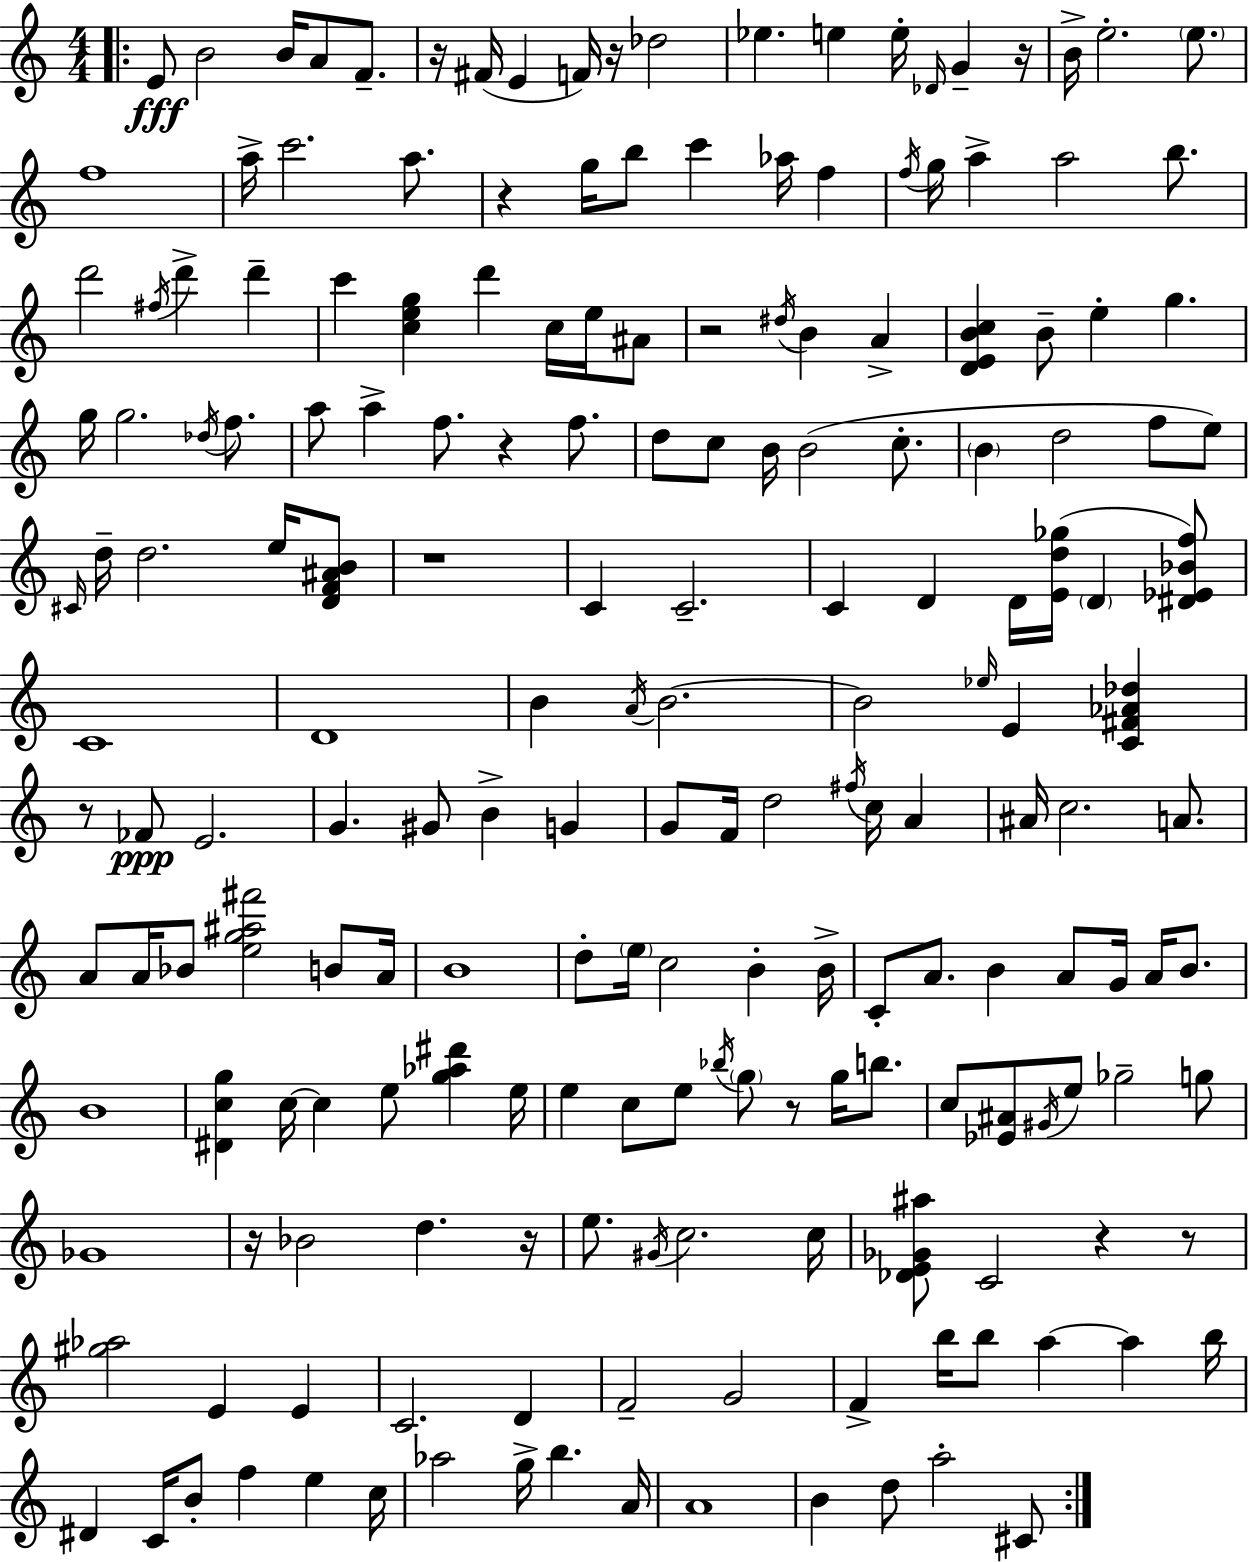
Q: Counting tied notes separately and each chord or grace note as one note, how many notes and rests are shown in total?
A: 191